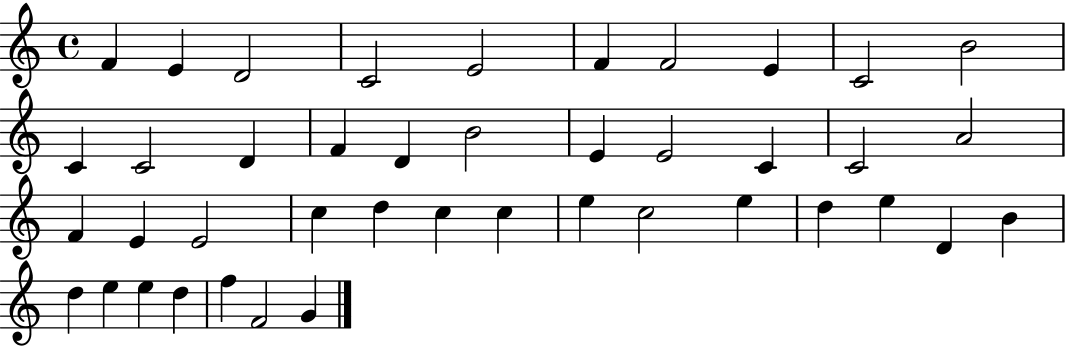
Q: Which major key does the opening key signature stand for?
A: C major